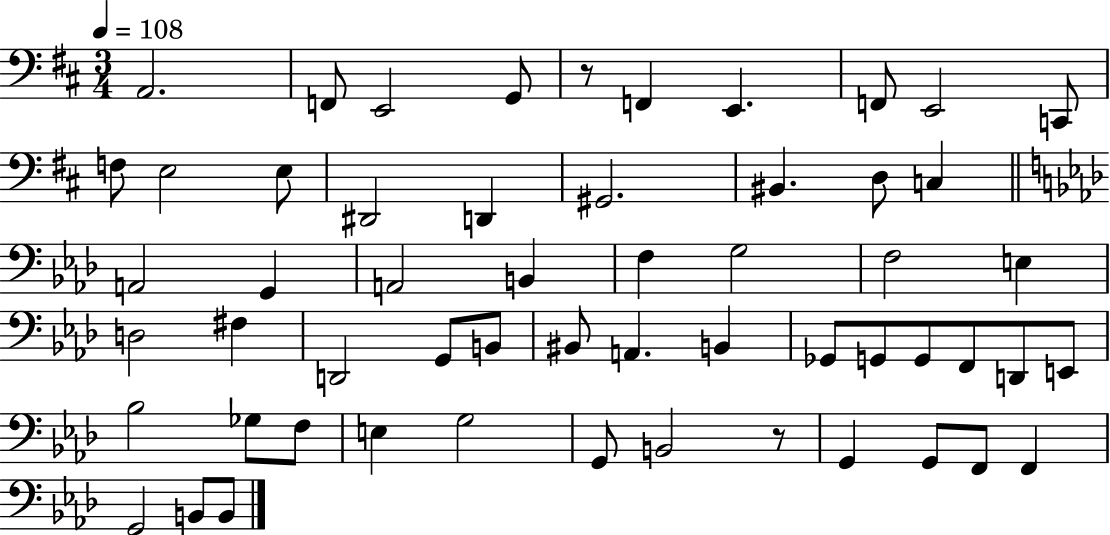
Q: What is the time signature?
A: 3/4